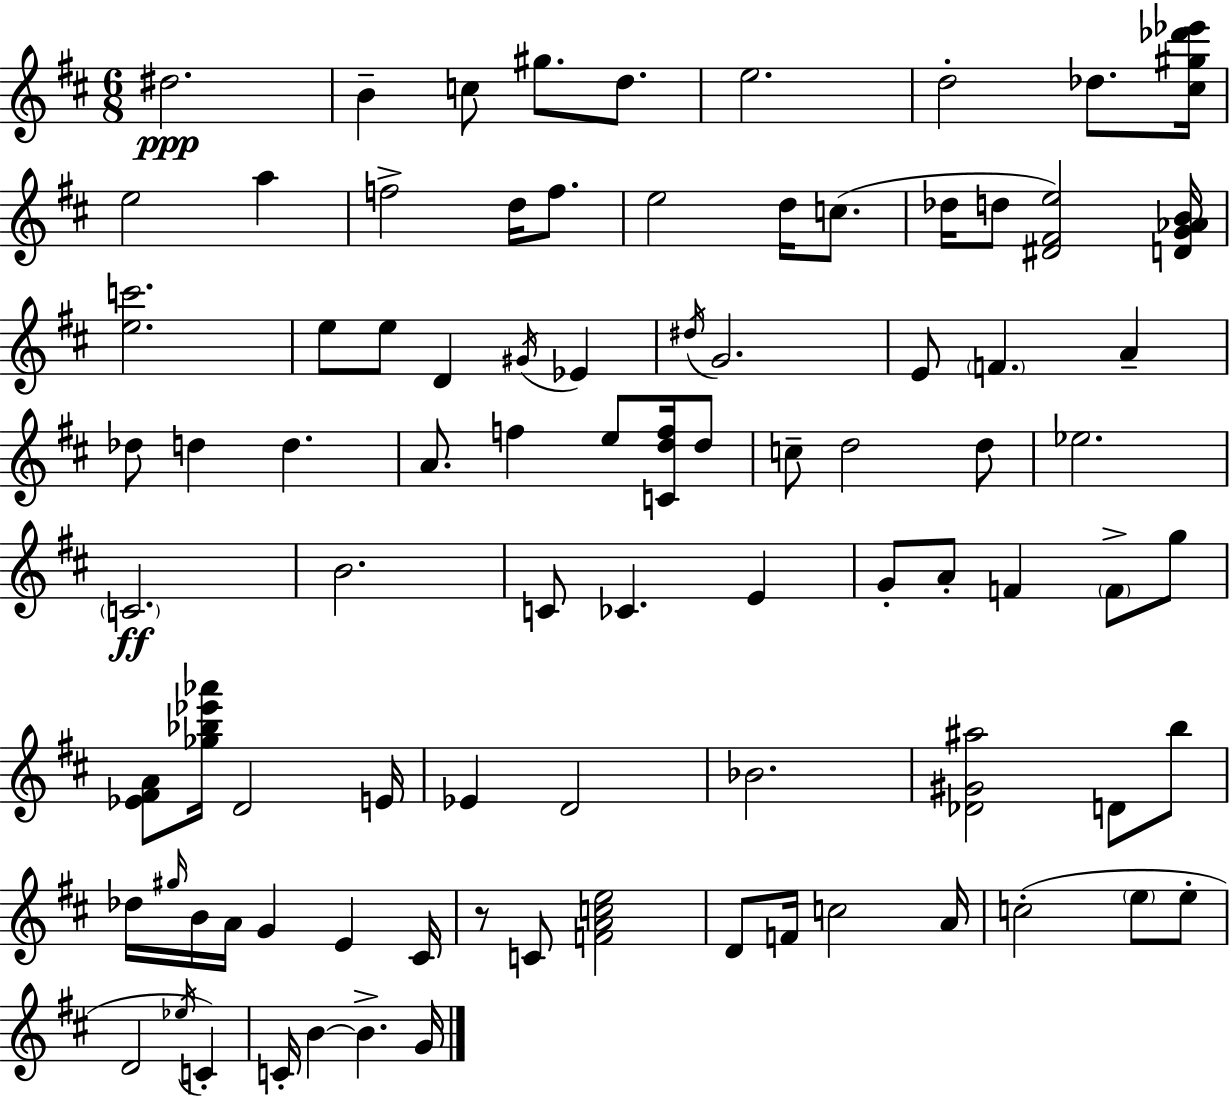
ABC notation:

X:1
T:
M:6/8
L:1/8
K:D
!ppp!^d6 | !tenuto!B2 =c ^g3/2 d3/2 | e6 | .d4 _d3/2 [c^g_d'_e']/2 |
e4 a2 | !accent!=f4 d/2 =f3/2 | e4 d/2 (=c3/2 | _d/2 =d [^DFe]4) [=DG_AB]/2 |
[e=c']6 | e e D2 {/^G/2} _E2 | {/^d/2} G6 | E =F3 !tenuto!A2 |
_d =d2 =d3 | A3/2 =f2 e [=Cd=f]/2 d | !tenuto!=c d4 d | _e6 |
!ff!=C6 | B6 | =C _C3 E2 | .G .A =F2 !accent!=F g |
[_EFA] [_g_b_e'_a']/2 D4 =E/2 | _E2 D4 | _B6 | [_D^G^a]4 =D b |
_d/2 {^g/2} B/2 A/2 =G2 E2 C/2 | z =C [=FA=ce]4 | D =F/2 =c4 A/2 | (.=c4 e .e |
D4 {/_e/2} .=C2) | .=C/2 B2- !accent!B3 G/2 |]